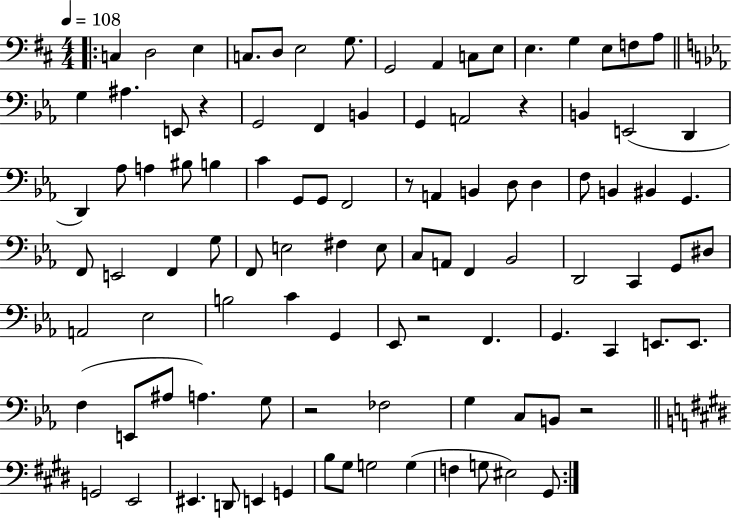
X:1
T:
M:4/4
L:1/8
Q:1/4=108
K:D clef=bass
|: =C,2 D,4 E,2 | =C,3/2 D, E,4 G,3/2 | G,,4 A,,2 =C, E, | E,3 G,2 E, =F, A, ||
K:Cm clef=bass
G,2 ^A,3 =E,, z2 | G,,4 F,,2 =B,,2 | G,,2 =A,,4 z2 | =B,,2 (=E,,4 D,,2 |
D,,2) A, =A,2 ^B, =B,2 | C2 G,, G,, F,,4 | z =A,,2 =B,,2 D, D,2 | F, =B,,2 ^B,,2 G,,3 |
F,, =E,,4 F,,2 G, | F,, =E,4 ^F,2 =E, | C, =A,, F,,2 B,,4 | D,,4 C,,2 G,, ^D, |
=A,,4 E,4 | =B,4 C2 G,,2 | E,, z4 F,,3 | G,,3 C,,2 =E,,3/2 =E,,3/2 |
(F,2 =E,, ^A, =A,3) G, | z4 _F,4 | G,2 C, =B,, z4 ||
K:E clef=bass
=G,,4 E,,4 | ^E,,3 =D,, =E,,2 =G,,2 | B, G, =G,4 (=G,2 | =F,2 =G, ^E,4) ^G,, :|